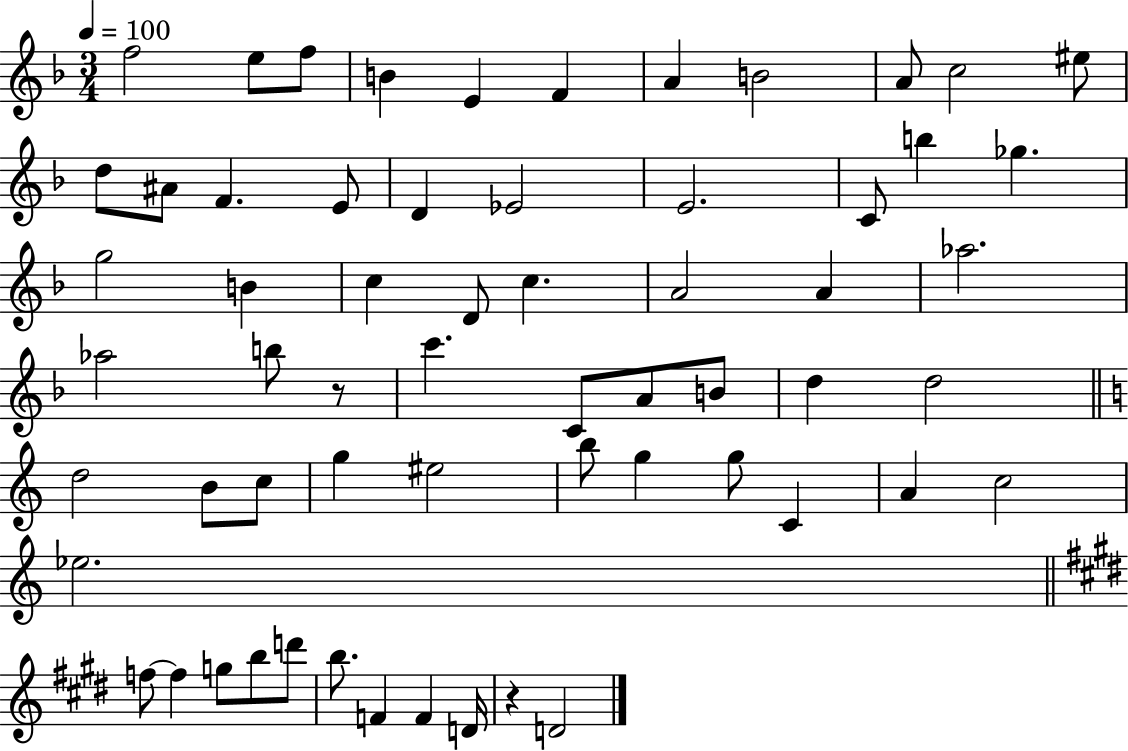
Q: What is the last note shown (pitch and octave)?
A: D4